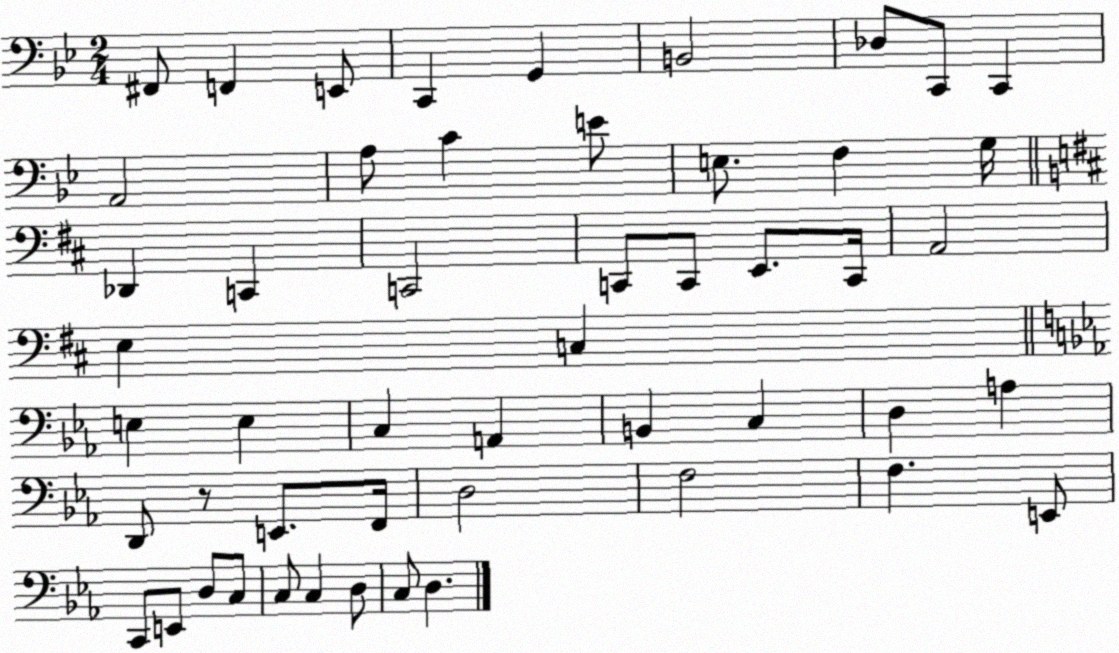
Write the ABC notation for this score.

X:1
T:
M:2/4
L:1/8
K:Bb clef=bass
^F,, =F,,2 =E,, | C,,2 G,,2 | =B,,4 | _D, C,, C,,2 |
A,,4 | A, C2 =E | =E,3/2 F,2 G,/2 ||
K:D clef=bass
_D,,2 =C,,2 | =C,,4 | =C,, =C,, E,,3/2 =C,,/2 | A,,4 |
E,2 =C,2 ||
K:Eb clef=bass
=E,2 =E,2 | C,2 =A,,2 | =B,,2 C,2 | D,2 =A,2 |
D,, z =E,,3/2 F,,/2 | D,4 | F,4 | F,3 =E,, |
C,, =E,, D, C, | C, C,2 D, | C, D,3 |]